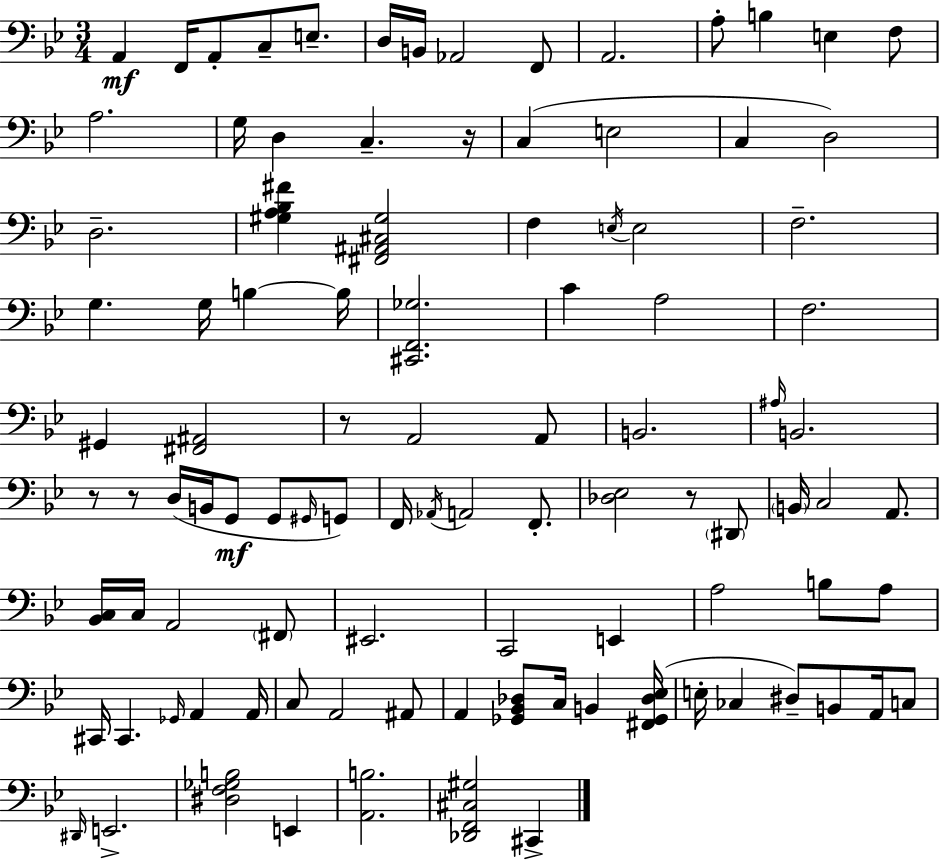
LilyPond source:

{
  \clef bass
  \numericTimeSignature
  \time 3/4
  \key bes \major
  a,4\mf f,16 a,8-. c8-- e8.-- | d16 b,16 aes,2 f,8 | a,2. | a8-. b4 e4 f8 | \break a2. | g16 d4 c4.-- r16 | c4( e2 | c4 d2) | \break d2.-- | <gis a bes fis'>4 <fis, ais, cis gis>2 | f4 \acciaccatura { e16 } e2 | f2.-- | \break g4. g16 b4~ b16 | <cis, f, ges>2. | c'4 a2 | f2. | \break gis,4 <fis, ais,>2 | r8 a,2 a,8 | b,2. | \grace { ais16 } b,2. | \break r8 r8 d16( b,16 g,8\mf g,8 \grace { gis,16 } g,8) | f,16 \acciaccatura { aes,16 } a,2 f,8.-. | <des ees>2 r8 \parenthesize dis,8 | \parenthesize b,16 c2 a,8. | \break <bes, c>16 c16 a,2 \parenthesize fis,8 | eis,2. | c,2 e,4 | a2 b8 a8 | \break cis,16 cis,4. \grace { ges,16 } a,4 a,16 | c8 a,2 ais,8 | a,4 <ges, bes, des>8 c16 b,4 <fis, ges, des ees>16( | e16-. ces4 dis8--) b,8 a,16 c8 | \break \grace { dis,16 } e,2.-> | <dis f ges b>2 e,4 | <a, b>2. | <des, f, cis gis>2 cis,4-> | \break \bar "|."
}